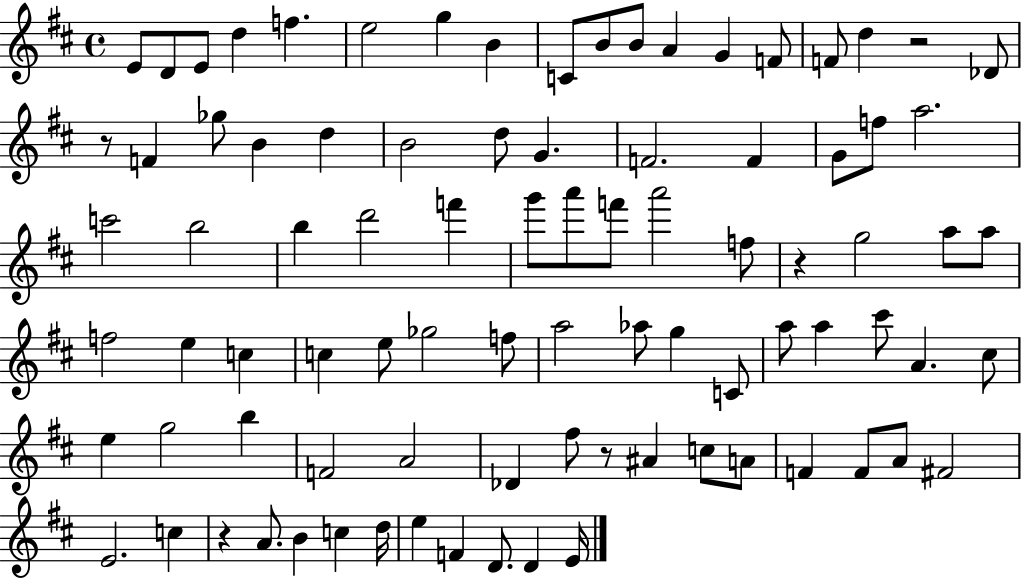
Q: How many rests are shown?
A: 5